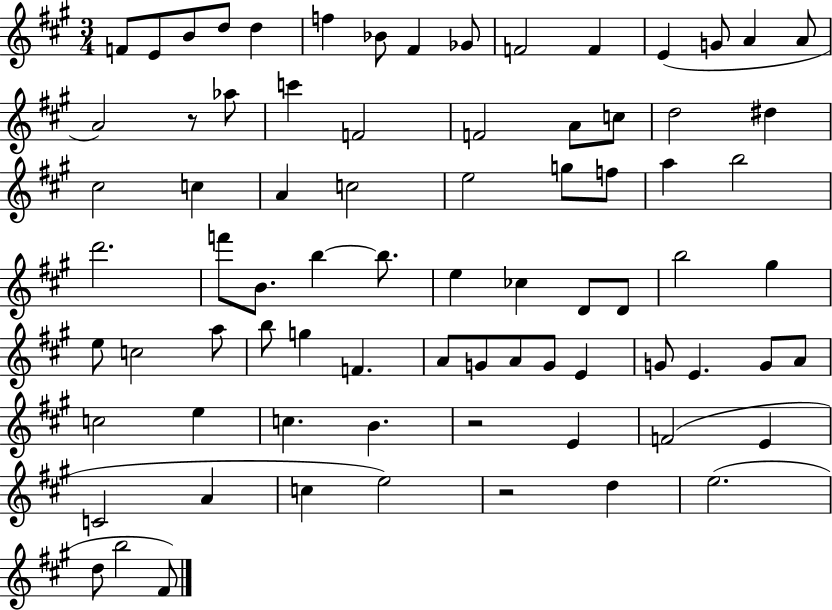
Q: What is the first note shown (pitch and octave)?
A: F4